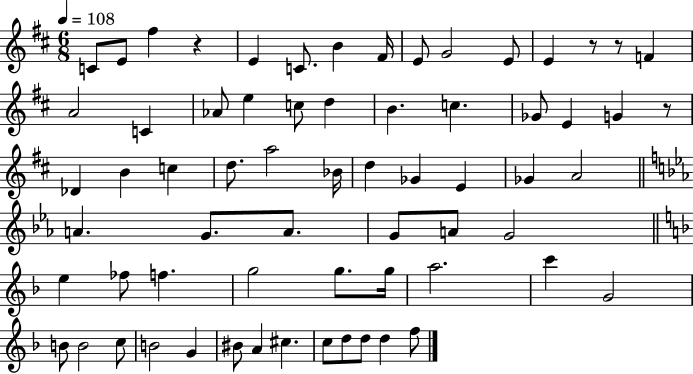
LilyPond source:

{
  \clef treble
  \numericTimeSignature
  \time 6/8
  \key d \major
  \tempo 4 = 108
  c'8 e'8 fis''4 r4 | e'4 c'8. b'4 fis'16 | e'8 g'2 e'8 | e'4 r8 r8 f'4 | \break a'2 c'4 | aes'8 e''4 c''8 d''4 | b'4. c''4. | ges'8 e'4 g'4 r8 | \break des'4 b'4 c''4 | d''8. a''2 bes'16 | d''4 ges'4 e'4 | ges'4 a'2 | \break \bar "||" \break \key c \minor a'4. g'8. a'8. | g'8 a'8 g'2 | \bar "||" \break \key d \minor e''4 fes''8 f''4. | g''2 g''8. g''16 | a''2. | c'''4 g'2 | \break b'8 b'2 c''8 | b'2 g'4 | bis'8 a'4 cis''4. | c''8 d''8 d''8 d''4 f''8 | \break \bar "|."
}